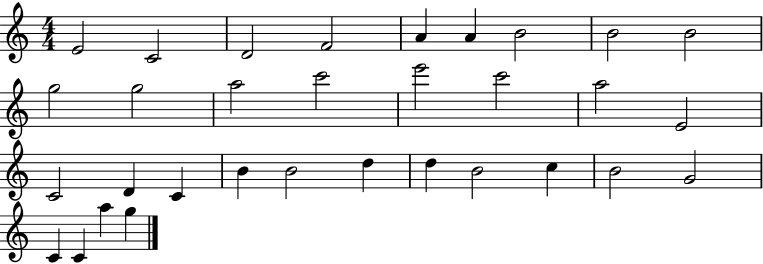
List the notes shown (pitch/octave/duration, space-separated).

E4/h C4/h D4/h F4/h A4/q A4/q B4/h B4/h B4/h G5/h G5/h A5/h C6/h E6/h C6/h A5/h E4/h C4/h D4/q C4/q B4/q B4/h D5/q D5/q B4/h C5/q B4/h G4/h C4/q C4/q A5/q G5/q